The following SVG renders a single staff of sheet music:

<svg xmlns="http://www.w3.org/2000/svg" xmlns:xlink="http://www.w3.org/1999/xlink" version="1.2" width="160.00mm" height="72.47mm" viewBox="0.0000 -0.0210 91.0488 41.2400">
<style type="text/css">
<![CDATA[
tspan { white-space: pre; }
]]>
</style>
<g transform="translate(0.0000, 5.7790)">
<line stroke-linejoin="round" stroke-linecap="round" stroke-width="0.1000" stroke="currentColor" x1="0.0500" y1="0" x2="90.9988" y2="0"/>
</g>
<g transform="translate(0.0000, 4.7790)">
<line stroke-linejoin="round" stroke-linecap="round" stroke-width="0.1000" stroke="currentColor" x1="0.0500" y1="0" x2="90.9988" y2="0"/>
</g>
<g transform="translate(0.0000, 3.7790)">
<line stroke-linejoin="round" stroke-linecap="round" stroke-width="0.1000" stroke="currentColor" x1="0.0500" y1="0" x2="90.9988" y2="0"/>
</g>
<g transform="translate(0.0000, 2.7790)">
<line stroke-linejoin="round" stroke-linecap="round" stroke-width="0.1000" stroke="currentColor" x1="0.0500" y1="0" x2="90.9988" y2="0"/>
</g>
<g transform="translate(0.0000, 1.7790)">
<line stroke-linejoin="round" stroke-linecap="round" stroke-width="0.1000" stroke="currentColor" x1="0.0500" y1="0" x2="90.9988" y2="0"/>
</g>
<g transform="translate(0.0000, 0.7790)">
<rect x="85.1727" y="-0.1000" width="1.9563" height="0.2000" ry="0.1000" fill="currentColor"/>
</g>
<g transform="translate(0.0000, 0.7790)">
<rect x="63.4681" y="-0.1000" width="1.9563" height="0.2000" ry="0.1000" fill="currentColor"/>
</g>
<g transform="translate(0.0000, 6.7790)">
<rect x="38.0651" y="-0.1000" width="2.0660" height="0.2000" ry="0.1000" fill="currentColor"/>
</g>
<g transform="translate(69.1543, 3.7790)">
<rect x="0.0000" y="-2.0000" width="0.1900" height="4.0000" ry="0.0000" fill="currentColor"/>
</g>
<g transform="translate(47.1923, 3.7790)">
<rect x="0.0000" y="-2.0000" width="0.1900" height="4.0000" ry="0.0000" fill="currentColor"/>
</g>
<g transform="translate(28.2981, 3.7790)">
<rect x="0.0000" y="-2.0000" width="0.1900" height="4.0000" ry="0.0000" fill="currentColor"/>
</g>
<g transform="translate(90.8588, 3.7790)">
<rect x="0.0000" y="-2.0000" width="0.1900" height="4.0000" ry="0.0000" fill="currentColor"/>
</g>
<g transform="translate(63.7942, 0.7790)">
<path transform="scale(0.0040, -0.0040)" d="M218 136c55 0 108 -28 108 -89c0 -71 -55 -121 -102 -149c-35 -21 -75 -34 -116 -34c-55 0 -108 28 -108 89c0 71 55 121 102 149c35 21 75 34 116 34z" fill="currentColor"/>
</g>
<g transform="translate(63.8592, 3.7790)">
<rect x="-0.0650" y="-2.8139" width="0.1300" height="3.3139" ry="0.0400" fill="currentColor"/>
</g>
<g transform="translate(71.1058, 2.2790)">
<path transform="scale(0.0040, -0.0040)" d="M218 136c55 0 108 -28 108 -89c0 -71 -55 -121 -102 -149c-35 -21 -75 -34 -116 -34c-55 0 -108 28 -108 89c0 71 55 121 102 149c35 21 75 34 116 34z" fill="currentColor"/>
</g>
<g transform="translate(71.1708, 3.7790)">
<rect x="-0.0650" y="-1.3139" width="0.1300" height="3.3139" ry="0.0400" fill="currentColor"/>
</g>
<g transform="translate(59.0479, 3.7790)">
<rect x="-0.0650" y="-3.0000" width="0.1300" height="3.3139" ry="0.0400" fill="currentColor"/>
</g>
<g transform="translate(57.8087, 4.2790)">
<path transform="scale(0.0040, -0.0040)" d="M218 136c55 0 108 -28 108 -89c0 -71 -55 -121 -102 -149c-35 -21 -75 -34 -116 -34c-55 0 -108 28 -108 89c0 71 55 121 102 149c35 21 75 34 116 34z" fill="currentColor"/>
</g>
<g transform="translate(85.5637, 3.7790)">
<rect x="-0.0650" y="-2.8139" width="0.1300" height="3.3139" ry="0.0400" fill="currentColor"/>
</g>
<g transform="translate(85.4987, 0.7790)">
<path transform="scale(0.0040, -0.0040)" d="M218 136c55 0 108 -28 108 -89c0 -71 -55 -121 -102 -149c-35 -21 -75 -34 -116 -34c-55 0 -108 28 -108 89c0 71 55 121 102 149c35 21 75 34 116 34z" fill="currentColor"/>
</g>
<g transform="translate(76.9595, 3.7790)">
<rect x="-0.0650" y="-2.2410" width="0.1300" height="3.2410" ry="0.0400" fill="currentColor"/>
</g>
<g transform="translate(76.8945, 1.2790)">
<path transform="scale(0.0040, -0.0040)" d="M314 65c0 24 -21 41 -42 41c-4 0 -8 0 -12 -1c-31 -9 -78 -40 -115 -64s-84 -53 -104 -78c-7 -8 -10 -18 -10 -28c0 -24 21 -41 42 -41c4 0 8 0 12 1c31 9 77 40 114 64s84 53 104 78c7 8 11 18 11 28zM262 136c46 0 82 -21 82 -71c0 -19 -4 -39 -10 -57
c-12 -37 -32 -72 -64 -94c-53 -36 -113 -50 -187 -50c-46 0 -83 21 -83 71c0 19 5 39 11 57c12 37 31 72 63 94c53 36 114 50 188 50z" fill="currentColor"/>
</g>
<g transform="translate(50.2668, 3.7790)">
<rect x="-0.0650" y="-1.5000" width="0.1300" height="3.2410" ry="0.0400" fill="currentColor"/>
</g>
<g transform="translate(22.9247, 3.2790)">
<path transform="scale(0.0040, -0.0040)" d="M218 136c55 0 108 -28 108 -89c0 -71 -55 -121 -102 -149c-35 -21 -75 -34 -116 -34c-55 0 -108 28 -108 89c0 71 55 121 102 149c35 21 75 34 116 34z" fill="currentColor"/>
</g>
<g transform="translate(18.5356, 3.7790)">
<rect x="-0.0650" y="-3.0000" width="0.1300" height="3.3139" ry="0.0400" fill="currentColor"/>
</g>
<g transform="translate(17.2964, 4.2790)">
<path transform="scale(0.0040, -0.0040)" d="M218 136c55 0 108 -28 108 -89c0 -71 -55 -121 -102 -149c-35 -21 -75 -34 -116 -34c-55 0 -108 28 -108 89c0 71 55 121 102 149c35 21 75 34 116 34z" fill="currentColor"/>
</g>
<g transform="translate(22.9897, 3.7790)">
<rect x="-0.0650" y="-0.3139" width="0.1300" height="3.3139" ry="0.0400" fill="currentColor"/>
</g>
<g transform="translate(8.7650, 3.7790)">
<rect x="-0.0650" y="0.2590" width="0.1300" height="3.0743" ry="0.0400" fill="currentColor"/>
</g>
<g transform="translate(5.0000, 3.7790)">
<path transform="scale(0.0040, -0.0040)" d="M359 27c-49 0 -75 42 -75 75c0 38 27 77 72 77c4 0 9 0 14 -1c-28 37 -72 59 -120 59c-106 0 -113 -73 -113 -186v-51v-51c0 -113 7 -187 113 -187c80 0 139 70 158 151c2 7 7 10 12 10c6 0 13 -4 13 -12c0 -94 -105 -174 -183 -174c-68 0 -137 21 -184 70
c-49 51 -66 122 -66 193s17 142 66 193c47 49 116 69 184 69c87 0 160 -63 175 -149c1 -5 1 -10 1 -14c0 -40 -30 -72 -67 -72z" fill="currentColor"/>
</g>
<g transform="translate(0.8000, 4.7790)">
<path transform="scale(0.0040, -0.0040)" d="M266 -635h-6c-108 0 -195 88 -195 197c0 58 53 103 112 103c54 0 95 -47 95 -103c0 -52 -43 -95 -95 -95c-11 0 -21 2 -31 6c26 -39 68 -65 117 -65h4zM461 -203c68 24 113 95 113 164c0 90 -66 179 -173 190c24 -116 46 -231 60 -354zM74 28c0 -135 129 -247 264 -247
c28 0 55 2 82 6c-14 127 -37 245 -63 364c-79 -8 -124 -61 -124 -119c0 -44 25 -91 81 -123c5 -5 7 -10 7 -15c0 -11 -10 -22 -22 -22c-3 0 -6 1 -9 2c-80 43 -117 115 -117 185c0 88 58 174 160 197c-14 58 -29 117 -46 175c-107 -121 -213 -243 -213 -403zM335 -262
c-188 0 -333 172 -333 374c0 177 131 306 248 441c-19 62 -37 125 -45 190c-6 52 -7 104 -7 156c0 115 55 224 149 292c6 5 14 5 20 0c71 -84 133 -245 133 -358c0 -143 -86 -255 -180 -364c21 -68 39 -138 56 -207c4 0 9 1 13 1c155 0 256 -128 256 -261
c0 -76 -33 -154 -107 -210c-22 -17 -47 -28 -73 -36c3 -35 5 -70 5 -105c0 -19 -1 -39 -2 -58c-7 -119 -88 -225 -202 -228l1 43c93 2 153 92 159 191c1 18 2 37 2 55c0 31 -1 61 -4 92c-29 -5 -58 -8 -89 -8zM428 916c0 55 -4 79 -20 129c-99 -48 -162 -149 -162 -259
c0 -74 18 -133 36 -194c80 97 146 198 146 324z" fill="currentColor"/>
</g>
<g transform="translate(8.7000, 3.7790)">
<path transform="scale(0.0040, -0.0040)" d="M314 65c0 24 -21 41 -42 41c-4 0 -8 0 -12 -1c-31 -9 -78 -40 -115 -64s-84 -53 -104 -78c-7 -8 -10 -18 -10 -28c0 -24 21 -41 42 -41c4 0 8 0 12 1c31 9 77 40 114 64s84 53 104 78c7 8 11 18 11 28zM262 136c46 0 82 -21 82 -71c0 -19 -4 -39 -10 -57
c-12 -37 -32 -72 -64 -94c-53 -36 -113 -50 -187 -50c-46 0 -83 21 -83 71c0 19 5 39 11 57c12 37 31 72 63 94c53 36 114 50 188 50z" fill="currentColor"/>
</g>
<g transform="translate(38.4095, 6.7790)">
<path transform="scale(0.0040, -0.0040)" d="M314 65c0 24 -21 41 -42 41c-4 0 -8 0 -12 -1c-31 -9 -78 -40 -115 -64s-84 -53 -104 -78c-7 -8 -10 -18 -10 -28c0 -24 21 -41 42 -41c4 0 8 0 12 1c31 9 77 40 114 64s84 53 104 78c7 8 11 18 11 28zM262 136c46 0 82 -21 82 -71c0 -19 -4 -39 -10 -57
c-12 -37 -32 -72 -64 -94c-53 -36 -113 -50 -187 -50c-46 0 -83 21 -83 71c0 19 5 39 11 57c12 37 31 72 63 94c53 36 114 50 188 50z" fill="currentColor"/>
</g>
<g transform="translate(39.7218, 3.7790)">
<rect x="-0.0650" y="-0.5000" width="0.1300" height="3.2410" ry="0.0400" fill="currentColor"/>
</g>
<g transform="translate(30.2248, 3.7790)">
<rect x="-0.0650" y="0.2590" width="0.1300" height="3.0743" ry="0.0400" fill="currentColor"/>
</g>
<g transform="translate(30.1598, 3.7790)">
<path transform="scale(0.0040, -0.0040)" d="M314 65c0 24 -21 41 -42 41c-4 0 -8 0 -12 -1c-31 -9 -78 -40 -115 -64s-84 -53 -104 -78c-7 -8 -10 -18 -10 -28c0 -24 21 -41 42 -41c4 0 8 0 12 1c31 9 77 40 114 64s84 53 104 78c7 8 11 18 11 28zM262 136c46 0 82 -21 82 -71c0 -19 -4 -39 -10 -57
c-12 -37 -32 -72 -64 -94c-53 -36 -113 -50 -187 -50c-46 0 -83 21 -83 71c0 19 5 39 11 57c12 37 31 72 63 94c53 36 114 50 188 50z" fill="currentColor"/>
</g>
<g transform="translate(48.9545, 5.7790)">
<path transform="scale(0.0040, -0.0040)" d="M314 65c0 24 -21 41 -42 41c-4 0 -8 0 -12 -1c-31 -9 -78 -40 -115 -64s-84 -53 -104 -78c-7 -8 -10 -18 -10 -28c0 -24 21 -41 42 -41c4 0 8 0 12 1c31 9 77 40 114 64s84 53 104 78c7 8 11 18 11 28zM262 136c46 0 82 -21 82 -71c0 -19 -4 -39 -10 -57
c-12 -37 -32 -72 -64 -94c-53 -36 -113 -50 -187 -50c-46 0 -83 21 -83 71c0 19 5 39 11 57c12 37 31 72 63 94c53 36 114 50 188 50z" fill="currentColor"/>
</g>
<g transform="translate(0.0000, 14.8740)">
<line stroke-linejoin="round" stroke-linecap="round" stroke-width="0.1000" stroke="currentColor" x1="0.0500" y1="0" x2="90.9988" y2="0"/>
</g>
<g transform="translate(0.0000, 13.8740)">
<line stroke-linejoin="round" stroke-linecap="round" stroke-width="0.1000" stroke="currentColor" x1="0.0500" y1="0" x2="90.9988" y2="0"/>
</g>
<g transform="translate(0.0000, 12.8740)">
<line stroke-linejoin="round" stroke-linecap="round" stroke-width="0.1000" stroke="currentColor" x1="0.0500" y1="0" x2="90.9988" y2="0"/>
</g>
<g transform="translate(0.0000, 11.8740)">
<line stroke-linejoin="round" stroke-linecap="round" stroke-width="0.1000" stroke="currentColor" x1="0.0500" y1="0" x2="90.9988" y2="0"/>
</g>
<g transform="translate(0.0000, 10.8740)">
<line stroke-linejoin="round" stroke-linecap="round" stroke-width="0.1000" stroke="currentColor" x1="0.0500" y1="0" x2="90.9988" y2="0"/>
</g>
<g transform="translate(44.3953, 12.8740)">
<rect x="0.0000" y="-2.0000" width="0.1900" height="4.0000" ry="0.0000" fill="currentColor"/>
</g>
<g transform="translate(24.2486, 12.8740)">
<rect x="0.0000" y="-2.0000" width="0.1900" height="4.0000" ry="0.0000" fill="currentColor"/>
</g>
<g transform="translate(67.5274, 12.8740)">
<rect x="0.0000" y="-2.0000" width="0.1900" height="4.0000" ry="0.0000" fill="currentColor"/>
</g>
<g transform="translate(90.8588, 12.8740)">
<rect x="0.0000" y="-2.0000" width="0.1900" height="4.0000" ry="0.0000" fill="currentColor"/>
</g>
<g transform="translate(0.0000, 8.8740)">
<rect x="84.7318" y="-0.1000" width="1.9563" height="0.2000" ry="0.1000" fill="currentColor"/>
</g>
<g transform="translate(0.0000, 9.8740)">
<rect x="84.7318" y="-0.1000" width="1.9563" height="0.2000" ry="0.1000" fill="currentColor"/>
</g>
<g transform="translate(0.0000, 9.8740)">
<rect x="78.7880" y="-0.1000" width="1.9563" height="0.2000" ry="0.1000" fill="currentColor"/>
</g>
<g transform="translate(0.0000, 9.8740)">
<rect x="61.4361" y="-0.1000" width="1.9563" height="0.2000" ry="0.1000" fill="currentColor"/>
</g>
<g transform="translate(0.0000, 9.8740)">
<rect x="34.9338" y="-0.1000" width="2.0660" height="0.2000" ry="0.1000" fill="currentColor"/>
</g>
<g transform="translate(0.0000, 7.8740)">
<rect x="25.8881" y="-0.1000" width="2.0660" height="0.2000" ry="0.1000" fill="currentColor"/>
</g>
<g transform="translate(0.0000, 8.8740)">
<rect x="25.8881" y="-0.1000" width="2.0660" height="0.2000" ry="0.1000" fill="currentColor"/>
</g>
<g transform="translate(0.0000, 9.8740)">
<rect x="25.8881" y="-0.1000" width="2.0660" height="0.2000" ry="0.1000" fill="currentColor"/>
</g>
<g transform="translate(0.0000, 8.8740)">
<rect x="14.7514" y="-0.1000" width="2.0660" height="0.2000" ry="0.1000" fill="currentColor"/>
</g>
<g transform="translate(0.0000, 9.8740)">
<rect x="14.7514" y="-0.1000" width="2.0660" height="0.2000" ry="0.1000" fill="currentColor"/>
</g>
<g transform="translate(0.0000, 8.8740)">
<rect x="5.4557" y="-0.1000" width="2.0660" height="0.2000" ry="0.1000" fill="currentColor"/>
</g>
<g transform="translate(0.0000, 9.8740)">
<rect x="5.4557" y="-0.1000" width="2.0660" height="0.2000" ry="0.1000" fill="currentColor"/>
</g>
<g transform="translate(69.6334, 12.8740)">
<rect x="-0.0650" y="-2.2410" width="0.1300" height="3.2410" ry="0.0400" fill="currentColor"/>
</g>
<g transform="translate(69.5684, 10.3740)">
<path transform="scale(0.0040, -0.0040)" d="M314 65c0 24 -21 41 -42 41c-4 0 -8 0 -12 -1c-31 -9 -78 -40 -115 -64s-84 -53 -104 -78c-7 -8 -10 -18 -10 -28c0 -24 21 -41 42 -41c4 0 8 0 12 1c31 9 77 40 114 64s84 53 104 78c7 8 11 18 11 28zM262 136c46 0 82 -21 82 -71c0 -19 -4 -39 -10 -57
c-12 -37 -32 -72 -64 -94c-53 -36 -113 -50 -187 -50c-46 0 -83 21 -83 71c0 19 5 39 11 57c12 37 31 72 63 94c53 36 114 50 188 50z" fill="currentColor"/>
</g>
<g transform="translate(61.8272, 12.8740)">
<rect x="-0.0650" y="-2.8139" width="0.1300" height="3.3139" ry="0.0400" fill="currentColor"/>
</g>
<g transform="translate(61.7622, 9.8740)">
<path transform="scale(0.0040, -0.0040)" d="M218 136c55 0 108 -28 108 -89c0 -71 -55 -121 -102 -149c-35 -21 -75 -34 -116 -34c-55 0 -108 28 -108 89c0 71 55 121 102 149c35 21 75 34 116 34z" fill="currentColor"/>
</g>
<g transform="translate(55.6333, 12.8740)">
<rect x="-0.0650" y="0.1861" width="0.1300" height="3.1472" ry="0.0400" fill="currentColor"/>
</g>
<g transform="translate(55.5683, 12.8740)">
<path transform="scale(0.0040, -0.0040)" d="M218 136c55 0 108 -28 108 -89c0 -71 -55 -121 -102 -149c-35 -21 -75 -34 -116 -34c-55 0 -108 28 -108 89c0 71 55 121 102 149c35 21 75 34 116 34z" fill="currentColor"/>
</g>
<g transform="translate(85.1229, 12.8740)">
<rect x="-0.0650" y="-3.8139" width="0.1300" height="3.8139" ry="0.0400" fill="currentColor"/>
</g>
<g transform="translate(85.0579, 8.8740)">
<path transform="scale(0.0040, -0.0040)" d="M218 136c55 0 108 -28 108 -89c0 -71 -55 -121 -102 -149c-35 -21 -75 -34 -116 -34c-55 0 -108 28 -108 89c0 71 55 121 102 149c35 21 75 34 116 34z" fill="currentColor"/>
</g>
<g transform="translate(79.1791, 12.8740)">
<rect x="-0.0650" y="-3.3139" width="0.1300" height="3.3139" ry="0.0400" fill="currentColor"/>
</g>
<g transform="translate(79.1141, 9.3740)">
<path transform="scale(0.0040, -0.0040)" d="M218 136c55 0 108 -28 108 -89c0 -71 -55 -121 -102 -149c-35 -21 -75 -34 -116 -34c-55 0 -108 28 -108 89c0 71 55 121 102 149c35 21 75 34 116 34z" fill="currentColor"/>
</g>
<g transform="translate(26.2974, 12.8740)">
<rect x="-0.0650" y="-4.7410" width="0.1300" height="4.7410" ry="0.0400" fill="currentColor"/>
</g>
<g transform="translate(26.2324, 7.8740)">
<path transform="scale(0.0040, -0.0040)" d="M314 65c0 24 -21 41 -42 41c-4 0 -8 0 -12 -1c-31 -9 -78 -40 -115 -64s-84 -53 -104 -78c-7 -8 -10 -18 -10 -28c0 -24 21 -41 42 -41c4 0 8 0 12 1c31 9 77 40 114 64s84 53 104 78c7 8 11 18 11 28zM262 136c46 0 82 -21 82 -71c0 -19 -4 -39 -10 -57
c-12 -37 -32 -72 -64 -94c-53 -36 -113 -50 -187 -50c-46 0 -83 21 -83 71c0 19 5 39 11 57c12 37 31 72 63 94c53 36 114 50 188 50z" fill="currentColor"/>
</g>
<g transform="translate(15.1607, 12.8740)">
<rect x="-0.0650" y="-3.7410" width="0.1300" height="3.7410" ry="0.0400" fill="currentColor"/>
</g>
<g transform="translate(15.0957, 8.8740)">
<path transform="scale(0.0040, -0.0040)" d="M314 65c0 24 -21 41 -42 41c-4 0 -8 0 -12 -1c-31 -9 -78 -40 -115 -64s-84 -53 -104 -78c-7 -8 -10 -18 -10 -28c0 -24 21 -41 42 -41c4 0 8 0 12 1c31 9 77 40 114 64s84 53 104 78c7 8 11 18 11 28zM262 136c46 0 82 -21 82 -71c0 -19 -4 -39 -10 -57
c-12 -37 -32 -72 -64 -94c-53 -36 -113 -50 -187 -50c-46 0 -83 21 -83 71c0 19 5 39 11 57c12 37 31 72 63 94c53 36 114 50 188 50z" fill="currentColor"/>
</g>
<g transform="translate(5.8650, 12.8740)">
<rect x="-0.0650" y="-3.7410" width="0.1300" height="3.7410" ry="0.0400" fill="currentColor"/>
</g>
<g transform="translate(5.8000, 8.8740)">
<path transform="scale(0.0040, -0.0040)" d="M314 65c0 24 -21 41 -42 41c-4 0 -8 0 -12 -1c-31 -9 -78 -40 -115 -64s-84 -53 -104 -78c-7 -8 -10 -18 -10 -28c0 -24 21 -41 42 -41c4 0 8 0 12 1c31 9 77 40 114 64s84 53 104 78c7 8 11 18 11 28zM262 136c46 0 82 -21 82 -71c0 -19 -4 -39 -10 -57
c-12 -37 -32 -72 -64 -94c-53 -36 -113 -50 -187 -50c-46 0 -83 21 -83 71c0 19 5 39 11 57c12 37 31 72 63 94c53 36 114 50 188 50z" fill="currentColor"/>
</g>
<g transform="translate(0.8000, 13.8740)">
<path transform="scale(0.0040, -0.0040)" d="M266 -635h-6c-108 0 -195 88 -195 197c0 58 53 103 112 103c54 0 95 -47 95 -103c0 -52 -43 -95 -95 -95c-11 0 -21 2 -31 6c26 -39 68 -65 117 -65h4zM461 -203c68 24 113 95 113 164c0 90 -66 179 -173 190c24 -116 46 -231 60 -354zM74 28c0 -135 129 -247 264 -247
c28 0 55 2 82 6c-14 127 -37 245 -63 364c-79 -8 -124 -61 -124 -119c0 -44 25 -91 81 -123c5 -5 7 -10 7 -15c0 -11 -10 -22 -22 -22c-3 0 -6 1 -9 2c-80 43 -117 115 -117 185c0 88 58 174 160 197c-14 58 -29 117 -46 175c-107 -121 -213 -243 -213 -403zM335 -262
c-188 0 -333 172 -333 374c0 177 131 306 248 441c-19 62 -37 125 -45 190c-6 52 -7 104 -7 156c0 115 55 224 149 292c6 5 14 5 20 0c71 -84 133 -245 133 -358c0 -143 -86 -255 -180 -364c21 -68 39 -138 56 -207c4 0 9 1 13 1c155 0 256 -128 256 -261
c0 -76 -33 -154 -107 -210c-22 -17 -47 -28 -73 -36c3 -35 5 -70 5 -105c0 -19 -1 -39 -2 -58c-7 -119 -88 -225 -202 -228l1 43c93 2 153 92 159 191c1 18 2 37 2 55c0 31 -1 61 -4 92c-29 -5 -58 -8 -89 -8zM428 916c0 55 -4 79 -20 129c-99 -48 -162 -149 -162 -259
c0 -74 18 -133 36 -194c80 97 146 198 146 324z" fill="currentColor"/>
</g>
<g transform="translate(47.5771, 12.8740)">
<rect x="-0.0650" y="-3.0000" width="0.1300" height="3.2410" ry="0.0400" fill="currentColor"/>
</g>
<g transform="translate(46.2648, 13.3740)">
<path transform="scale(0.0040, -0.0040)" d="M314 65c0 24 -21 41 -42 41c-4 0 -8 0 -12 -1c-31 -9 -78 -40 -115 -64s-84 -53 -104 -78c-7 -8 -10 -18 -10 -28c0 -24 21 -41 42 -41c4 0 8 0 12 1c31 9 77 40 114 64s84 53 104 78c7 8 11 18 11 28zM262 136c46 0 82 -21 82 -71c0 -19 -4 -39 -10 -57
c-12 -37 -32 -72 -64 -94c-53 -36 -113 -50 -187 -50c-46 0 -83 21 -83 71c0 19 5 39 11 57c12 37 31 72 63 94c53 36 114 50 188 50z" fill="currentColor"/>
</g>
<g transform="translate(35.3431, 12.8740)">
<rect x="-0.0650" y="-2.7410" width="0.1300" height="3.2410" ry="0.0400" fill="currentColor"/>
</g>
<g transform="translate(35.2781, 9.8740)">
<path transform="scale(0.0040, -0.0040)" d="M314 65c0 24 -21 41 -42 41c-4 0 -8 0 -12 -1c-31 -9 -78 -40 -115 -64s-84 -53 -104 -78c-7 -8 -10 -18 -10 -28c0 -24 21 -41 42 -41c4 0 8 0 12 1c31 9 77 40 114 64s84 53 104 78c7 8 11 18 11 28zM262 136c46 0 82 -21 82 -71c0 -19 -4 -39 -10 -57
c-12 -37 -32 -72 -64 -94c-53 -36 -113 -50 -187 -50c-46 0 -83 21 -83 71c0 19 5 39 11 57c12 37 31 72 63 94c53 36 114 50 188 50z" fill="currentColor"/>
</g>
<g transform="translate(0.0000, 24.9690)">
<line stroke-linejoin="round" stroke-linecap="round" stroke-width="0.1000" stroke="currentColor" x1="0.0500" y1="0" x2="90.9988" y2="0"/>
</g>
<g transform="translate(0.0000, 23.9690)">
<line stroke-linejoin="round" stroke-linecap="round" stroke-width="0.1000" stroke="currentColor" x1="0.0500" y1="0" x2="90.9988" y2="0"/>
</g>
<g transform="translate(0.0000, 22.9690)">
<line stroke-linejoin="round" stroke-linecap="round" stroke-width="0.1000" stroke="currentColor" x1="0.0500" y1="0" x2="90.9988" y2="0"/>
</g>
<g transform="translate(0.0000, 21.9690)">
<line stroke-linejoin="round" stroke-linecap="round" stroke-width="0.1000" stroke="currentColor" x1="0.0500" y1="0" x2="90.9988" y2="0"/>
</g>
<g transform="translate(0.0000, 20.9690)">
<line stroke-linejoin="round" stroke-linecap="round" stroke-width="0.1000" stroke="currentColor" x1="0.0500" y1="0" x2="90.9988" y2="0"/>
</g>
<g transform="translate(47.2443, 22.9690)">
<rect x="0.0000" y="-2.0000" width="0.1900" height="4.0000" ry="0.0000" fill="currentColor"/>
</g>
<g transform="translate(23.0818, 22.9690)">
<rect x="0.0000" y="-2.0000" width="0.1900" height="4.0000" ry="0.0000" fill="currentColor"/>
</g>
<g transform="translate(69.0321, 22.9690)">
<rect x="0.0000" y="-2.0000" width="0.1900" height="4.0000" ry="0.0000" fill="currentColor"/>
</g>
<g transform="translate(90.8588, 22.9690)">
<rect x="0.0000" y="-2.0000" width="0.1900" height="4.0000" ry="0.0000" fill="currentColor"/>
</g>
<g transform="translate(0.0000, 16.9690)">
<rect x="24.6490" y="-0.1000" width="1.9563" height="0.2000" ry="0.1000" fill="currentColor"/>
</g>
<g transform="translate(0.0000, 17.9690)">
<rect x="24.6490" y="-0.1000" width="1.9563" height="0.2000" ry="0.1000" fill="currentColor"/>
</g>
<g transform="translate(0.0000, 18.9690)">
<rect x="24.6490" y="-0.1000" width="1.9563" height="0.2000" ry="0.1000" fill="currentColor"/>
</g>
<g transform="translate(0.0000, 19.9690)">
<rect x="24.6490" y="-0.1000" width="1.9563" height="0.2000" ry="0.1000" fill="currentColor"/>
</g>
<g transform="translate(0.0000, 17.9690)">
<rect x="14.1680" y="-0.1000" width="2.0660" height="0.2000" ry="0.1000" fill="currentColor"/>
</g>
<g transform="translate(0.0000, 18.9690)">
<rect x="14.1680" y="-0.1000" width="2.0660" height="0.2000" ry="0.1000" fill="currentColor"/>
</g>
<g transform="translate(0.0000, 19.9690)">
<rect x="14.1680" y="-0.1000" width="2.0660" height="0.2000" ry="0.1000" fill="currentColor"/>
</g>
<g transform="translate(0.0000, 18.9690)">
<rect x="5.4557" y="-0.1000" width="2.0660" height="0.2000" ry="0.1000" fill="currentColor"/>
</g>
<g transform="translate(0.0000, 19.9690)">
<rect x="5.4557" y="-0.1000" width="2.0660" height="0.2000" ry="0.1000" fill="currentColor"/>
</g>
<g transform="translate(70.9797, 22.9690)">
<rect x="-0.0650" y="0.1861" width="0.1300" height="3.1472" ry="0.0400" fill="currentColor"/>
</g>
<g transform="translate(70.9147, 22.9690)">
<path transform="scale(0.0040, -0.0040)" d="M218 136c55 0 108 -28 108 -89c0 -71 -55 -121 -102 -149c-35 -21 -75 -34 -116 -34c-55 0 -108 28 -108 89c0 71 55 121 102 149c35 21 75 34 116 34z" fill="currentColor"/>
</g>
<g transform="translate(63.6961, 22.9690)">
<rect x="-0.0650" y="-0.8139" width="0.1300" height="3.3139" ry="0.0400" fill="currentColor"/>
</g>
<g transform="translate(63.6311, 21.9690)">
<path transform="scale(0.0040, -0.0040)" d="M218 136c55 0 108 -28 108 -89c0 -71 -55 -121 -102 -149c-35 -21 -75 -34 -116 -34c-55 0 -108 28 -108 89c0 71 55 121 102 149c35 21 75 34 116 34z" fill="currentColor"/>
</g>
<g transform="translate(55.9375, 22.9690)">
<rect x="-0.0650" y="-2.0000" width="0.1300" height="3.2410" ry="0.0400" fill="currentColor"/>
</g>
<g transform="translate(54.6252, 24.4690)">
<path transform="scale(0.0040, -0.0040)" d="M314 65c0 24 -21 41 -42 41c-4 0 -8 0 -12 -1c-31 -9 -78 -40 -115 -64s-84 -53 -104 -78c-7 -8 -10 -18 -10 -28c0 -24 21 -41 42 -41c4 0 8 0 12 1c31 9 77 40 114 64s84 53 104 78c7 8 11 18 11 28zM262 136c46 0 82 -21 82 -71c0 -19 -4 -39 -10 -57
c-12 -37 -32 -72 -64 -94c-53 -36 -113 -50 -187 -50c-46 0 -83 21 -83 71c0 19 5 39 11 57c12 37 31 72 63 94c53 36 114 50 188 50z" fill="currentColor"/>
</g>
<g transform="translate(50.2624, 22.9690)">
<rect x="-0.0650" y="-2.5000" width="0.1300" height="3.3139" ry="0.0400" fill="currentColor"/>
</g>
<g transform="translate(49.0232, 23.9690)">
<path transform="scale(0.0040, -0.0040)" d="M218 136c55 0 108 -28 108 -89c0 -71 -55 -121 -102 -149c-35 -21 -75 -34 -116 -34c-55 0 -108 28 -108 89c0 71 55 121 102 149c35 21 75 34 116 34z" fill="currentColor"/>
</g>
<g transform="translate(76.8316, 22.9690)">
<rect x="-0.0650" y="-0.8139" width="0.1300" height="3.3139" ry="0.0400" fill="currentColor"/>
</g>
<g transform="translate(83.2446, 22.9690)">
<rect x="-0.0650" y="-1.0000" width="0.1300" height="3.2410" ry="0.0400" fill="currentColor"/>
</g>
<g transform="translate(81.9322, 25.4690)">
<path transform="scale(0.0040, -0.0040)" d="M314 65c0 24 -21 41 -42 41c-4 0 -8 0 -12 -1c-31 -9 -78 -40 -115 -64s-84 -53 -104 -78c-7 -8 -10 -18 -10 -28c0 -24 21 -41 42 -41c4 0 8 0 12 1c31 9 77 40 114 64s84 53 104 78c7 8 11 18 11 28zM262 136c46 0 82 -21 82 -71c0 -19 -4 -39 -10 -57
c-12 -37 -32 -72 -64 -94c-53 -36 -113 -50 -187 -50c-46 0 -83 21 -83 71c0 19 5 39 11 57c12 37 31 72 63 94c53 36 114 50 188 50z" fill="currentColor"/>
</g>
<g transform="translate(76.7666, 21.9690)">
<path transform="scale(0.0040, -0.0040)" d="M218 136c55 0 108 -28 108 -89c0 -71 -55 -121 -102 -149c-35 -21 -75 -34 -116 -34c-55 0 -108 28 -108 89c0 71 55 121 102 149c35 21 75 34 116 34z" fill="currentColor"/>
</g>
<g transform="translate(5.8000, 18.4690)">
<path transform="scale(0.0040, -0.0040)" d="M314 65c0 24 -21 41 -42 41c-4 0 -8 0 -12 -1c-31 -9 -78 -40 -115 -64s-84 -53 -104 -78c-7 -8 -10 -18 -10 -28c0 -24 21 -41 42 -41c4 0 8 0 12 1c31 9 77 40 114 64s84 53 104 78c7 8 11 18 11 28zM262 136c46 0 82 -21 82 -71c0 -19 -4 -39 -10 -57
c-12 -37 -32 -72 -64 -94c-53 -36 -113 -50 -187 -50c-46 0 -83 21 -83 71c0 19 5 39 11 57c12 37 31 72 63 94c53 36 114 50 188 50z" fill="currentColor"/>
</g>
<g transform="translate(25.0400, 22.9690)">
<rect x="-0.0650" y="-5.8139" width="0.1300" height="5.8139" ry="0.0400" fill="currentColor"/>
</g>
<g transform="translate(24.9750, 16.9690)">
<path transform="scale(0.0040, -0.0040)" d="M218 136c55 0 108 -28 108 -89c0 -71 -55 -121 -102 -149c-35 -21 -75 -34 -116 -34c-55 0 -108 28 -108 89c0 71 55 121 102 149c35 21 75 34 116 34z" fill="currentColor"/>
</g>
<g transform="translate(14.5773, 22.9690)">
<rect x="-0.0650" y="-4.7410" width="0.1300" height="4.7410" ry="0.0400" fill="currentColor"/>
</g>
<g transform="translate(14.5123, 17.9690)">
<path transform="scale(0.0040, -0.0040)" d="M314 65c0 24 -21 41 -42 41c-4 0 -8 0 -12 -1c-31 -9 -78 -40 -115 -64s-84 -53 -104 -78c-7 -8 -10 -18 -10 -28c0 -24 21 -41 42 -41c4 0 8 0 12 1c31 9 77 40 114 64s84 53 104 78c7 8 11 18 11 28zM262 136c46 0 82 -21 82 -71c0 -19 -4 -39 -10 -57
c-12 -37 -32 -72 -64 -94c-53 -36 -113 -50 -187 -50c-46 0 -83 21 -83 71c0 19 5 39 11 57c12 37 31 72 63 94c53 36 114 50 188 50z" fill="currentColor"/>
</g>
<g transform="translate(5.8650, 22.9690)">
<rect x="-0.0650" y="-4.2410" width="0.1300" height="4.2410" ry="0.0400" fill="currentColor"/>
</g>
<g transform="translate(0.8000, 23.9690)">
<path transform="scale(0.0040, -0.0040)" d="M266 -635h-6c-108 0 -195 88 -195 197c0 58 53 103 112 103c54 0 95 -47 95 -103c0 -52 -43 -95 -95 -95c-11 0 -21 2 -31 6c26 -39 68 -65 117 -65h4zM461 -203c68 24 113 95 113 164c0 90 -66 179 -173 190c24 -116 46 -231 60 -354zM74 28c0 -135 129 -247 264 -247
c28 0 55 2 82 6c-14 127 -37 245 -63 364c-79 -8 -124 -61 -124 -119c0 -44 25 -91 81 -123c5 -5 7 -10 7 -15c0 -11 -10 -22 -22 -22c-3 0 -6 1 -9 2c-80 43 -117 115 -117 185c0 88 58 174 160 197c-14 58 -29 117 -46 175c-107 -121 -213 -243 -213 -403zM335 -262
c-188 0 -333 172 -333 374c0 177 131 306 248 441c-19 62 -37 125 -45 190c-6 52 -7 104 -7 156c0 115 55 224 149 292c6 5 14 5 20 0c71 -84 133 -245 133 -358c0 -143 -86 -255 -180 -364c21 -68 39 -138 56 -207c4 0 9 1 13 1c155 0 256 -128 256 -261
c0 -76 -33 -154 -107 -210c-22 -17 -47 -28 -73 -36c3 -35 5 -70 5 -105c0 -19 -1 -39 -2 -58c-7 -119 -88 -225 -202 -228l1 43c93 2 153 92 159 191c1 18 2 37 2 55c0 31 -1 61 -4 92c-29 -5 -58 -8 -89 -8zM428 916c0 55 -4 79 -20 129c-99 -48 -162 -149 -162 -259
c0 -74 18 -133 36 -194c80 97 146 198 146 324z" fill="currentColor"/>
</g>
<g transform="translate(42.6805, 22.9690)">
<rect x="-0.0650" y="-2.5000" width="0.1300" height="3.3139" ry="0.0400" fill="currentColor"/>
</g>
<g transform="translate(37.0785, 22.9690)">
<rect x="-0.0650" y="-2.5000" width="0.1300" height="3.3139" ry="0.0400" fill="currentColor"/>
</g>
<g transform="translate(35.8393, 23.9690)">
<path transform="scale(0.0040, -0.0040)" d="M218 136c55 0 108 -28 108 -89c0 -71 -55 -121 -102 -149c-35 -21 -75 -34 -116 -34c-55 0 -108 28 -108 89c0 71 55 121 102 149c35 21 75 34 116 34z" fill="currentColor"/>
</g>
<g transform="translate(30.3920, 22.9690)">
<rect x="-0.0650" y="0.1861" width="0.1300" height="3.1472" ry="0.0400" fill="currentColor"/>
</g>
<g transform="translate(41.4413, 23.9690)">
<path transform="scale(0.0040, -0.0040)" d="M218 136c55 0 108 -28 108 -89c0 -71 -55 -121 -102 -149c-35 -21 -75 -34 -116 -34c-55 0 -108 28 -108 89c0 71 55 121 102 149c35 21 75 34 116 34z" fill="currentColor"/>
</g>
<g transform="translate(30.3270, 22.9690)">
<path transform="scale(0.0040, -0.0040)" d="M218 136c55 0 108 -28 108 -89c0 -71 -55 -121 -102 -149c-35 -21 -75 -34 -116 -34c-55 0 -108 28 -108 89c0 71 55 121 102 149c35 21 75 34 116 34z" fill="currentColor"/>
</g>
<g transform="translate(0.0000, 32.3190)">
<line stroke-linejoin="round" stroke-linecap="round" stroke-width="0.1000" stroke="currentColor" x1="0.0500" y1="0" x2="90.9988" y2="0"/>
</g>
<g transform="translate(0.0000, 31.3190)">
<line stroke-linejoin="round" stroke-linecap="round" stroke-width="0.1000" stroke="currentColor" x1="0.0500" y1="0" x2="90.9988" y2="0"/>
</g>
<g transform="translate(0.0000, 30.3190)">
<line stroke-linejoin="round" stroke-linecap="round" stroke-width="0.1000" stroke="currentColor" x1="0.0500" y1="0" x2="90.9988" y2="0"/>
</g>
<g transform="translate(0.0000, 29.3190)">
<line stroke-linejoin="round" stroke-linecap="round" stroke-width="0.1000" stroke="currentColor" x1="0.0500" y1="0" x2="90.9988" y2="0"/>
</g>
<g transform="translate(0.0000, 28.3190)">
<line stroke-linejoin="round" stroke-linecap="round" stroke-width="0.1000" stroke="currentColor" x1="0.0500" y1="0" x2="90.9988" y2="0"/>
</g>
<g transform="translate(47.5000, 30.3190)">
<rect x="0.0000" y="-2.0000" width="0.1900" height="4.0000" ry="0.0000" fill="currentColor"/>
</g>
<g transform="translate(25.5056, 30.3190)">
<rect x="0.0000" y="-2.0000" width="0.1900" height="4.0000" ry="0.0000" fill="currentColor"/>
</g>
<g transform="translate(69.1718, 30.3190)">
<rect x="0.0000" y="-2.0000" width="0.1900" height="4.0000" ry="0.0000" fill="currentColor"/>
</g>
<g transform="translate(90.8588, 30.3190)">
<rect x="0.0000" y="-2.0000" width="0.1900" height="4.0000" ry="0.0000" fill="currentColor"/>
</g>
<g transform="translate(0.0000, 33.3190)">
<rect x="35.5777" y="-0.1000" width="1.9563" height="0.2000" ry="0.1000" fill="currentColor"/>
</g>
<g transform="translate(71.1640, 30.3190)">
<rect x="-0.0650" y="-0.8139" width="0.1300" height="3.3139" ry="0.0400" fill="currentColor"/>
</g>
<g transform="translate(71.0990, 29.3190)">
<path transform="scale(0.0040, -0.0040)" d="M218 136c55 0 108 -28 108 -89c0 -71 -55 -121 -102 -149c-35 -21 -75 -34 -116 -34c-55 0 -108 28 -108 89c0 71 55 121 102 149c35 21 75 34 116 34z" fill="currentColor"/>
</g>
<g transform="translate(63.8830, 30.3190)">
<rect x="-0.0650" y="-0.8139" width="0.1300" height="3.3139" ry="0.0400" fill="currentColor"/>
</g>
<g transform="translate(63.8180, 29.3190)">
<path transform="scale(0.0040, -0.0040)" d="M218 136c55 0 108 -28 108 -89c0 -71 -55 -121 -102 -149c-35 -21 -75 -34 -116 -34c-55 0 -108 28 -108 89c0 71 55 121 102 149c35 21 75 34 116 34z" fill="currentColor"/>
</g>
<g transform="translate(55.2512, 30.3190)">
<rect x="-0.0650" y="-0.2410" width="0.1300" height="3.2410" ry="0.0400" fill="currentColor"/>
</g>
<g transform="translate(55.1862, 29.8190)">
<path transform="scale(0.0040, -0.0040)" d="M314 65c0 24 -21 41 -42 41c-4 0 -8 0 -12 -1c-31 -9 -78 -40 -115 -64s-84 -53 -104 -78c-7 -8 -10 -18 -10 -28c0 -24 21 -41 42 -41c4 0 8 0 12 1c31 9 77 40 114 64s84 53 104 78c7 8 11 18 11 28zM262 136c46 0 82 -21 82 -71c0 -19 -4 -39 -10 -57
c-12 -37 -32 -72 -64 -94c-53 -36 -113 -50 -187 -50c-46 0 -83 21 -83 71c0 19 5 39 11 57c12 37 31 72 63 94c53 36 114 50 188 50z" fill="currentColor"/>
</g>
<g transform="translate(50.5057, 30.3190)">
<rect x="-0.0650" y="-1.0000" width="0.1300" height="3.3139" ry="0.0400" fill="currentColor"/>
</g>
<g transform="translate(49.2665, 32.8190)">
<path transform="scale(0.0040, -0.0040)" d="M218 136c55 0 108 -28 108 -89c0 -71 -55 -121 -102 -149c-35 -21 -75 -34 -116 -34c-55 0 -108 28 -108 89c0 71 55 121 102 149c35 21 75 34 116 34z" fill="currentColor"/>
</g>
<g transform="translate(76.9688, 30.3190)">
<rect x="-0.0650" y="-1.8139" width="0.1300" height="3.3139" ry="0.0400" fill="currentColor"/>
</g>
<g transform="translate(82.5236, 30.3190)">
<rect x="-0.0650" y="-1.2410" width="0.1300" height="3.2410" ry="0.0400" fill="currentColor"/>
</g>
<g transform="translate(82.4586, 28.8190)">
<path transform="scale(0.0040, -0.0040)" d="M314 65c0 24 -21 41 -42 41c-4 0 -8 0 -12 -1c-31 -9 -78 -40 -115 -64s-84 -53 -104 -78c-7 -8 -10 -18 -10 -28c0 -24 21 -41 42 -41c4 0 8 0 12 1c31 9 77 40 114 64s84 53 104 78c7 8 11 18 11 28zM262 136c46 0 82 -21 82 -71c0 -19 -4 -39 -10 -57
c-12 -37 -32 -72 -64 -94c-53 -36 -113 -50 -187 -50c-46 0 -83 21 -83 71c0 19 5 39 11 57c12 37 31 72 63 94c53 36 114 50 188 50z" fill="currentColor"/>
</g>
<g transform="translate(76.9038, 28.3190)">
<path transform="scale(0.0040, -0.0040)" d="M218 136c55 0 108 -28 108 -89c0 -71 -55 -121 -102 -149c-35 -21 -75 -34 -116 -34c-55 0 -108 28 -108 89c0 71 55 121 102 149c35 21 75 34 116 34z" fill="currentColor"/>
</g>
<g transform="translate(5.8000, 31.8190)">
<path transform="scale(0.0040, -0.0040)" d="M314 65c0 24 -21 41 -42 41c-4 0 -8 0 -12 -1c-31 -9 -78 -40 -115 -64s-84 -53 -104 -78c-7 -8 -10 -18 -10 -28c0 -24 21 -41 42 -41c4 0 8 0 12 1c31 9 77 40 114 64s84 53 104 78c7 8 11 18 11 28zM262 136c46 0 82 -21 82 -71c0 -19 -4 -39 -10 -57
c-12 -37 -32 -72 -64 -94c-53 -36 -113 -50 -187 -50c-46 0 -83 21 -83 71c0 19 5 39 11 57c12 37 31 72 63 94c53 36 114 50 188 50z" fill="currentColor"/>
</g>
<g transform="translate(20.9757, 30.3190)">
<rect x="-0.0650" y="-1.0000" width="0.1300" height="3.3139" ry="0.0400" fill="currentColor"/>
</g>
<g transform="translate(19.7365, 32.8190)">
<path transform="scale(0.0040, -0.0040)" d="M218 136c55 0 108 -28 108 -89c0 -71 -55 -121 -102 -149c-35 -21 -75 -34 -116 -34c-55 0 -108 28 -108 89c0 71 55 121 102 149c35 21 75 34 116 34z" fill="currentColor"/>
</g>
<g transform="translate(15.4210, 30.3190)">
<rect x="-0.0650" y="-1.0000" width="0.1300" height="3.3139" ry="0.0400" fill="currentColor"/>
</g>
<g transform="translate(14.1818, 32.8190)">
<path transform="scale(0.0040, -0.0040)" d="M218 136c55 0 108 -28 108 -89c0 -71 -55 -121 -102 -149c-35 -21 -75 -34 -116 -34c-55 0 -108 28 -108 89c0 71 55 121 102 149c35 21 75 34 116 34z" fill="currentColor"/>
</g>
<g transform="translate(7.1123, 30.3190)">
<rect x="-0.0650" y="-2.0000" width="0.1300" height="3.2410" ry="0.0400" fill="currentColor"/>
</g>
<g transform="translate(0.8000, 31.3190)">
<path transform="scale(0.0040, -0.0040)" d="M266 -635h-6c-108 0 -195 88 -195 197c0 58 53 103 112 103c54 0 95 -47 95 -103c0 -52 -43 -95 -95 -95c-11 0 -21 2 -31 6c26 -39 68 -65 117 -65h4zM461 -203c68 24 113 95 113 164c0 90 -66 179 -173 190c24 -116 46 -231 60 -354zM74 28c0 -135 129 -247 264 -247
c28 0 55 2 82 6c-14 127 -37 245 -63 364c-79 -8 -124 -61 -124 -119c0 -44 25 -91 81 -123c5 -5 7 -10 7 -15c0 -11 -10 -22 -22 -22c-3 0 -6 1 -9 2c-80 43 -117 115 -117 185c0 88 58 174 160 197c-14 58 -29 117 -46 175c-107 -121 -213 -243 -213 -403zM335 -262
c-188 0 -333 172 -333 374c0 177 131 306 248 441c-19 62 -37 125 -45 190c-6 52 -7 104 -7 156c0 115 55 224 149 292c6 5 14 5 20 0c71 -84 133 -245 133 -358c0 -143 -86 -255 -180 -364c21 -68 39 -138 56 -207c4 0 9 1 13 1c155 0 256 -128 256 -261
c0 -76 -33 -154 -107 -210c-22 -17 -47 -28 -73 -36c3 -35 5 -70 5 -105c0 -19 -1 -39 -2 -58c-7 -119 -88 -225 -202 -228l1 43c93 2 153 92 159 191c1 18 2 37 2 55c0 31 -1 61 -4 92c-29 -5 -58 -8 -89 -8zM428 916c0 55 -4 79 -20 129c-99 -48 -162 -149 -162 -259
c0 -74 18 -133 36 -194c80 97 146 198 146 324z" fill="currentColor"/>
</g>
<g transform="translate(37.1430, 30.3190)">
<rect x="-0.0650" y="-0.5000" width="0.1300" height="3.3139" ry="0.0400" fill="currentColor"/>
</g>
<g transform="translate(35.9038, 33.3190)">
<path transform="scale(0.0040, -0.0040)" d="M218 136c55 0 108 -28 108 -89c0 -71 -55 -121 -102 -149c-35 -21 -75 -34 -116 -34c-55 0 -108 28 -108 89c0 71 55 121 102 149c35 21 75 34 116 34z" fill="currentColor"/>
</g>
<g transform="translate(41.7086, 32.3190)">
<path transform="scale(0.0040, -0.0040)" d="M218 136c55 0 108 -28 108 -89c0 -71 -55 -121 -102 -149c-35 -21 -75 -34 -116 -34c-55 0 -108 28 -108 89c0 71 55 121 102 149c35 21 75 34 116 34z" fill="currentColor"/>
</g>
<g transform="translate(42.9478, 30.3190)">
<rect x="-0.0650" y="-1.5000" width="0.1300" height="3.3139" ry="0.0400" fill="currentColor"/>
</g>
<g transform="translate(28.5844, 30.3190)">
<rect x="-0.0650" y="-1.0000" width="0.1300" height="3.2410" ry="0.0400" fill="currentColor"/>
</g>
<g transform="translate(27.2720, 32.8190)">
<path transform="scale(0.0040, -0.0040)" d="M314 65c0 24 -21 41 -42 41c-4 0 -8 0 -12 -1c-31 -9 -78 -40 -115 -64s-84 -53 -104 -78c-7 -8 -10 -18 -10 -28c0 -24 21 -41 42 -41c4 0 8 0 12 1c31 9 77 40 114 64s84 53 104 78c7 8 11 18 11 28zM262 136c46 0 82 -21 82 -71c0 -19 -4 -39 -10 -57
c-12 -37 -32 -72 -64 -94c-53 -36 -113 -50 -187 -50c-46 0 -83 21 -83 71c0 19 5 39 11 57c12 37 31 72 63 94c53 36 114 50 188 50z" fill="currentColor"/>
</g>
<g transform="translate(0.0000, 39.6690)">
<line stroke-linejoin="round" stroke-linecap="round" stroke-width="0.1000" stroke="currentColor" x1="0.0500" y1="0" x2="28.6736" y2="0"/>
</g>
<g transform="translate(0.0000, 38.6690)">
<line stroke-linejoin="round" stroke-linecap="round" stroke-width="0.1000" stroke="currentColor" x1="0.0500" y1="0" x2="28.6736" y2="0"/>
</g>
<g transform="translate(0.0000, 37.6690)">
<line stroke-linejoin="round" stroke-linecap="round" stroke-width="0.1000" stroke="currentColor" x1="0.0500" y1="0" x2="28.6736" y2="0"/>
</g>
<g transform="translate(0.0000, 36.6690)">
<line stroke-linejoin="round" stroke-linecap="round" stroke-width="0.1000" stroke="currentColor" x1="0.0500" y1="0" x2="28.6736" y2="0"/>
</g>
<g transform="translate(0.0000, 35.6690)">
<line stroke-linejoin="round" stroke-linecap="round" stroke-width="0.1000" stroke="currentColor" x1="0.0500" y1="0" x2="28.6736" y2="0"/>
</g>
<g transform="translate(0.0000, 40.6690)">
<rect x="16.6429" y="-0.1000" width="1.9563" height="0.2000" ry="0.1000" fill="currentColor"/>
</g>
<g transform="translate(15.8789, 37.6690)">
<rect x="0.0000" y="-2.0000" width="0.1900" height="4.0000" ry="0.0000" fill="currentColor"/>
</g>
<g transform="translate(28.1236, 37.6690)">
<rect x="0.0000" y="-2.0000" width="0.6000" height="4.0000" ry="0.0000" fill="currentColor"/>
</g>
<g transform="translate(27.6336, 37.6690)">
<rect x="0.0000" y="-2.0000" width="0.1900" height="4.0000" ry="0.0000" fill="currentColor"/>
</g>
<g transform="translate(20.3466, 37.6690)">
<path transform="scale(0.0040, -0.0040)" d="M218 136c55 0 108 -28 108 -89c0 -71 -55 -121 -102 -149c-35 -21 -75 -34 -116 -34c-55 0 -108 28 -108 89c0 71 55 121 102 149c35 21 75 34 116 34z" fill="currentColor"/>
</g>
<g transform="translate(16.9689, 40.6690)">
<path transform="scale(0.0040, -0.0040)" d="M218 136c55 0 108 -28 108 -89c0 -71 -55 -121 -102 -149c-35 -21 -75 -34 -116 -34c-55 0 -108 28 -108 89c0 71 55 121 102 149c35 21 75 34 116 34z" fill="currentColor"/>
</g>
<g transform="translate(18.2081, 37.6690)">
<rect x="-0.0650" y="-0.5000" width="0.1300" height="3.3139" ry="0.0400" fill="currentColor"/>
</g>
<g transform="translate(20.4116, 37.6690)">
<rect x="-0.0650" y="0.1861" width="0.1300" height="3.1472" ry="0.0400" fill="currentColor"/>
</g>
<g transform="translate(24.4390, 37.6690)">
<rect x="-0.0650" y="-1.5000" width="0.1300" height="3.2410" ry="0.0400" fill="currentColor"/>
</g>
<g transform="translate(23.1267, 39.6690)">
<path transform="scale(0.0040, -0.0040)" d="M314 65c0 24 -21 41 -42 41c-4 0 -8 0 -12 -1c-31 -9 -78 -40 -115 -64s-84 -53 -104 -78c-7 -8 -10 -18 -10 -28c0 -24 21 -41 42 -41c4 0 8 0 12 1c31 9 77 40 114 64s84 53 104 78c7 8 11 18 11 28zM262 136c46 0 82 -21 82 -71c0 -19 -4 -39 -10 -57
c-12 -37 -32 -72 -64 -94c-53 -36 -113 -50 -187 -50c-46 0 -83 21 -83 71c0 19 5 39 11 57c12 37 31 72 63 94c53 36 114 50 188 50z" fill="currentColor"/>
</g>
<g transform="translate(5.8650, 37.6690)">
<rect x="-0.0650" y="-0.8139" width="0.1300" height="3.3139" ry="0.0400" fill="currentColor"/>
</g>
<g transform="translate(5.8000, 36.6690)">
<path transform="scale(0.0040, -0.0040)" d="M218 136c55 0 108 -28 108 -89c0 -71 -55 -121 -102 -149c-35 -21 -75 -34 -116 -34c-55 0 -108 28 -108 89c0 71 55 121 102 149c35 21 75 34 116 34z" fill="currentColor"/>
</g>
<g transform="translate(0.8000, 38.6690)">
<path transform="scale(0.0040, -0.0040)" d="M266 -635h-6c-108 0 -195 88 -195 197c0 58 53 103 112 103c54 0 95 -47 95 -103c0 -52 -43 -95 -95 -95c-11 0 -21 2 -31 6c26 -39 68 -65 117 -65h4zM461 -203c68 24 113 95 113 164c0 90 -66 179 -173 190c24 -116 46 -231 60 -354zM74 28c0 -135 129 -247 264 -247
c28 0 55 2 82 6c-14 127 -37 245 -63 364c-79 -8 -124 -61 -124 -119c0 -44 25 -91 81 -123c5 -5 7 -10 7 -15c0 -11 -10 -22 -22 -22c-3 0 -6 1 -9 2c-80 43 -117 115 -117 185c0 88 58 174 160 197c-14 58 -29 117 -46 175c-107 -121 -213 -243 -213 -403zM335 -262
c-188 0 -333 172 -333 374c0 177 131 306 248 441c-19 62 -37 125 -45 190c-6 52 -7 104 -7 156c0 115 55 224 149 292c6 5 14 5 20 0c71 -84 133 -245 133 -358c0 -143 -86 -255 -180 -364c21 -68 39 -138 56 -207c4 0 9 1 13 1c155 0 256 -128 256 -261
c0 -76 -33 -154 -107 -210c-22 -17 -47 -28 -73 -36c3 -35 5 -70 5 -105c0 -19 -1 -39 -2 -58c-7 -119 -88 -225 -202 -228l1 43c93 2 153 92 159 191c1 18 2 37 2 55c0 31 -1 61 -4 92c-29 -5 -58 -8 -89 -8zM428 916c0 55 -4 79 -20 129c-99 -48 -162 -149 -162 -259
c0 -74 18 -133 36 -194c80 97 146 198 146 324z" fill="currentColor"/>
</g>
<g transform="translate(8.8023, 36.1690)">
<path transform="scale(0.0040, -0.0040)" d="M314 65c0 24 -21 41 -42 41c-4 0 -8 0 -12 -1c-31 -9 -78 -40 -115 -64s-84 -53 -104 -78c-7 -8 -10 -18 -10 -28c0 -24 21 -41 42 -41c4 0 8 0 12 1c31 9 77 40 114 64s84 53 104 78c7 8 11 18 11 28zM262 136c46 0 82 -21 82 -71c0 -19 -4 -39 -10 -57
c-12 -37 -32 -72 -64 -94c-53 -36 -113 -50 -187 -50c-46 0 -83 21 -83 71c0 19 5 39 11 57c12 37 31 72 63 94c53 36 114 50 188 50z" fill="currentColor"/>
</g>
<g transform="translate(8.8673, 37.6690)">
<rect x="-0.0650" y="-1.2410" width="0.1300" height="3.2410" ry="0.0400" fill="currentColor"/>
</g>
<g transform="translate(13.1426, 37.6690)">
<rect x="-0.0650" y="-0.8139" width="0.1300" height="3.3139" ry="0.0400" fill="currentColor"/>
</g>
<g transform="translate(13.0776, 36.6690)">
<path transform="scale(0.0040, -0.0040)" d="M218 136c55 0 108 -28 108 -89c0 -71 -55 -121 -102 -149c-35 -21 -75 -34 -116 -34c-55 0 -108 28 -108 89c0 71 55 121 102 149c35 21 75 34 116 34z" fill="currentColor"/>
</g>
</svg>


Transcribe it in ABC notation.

X:1
T:
M:C
L:1/8
K:C
B4 A2 c2 | B4 C4 | E4 A2 a2 | e2 g4 a2 |
c'4 c'4 | e'4 a4 | A4 B2 a2 | g4 b2 c'2 |
d'4 e'4 | g'2 B2 G2 G2 | G2 F4 d2 | B2 d2 D4 |
F4 D2 D2 | D4 C2 E2 | D2 c4 d2 | d2 f2 e4 |
d2 e4 d2 | C2 B2 E4 |]